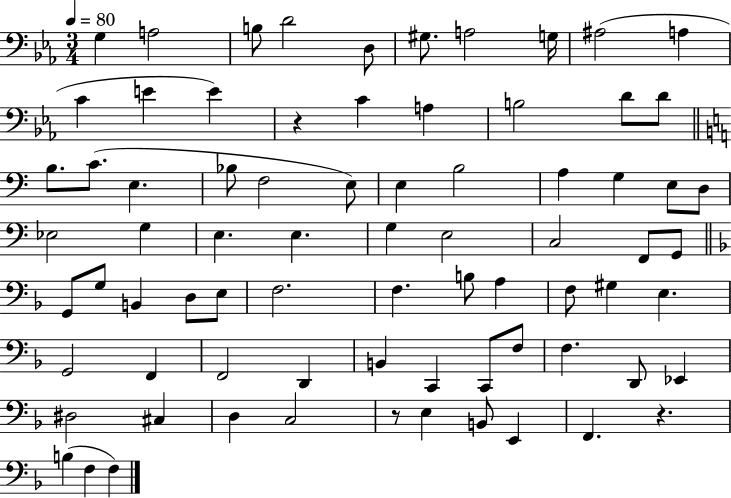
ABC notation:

X:1
T:
M:3/4
L:1/8
Q:1/4=80
K:Eb clef=bass
G,2 =A,4 | =B, D4 D, | ^G,3/2 =A,4 =G,/2 | (^A,4 =A,2 |
C2 =E2 =E2) | z2 C2 =A,2 | =B,4 D D ||
K:C clef=bass
B,3/2 (C3/2 E,3 | _B, F,4 E,) | E,2 B,4 | A,2 G,2 E, D, |
_E,4 G,2 | E,3 E,3 | G,2 E,4 | C,4 F,, G,, ||
K:F clef=bass
G,, G, =B,,2 D, E, | F,6 | F,3 =B, A,2 | F, ^G,2 E,3 |
G,,4 F,,2 | F,,4 D,,2 | =B,,2 C,,2 C,, F, | F,3 D,, _E,,2 |
^D,4 ^C,2 | D,2 C,4 | z E,2 =B,, E,,2 | F,,3 z3 |
(=B,2 F,2 F,2) |]